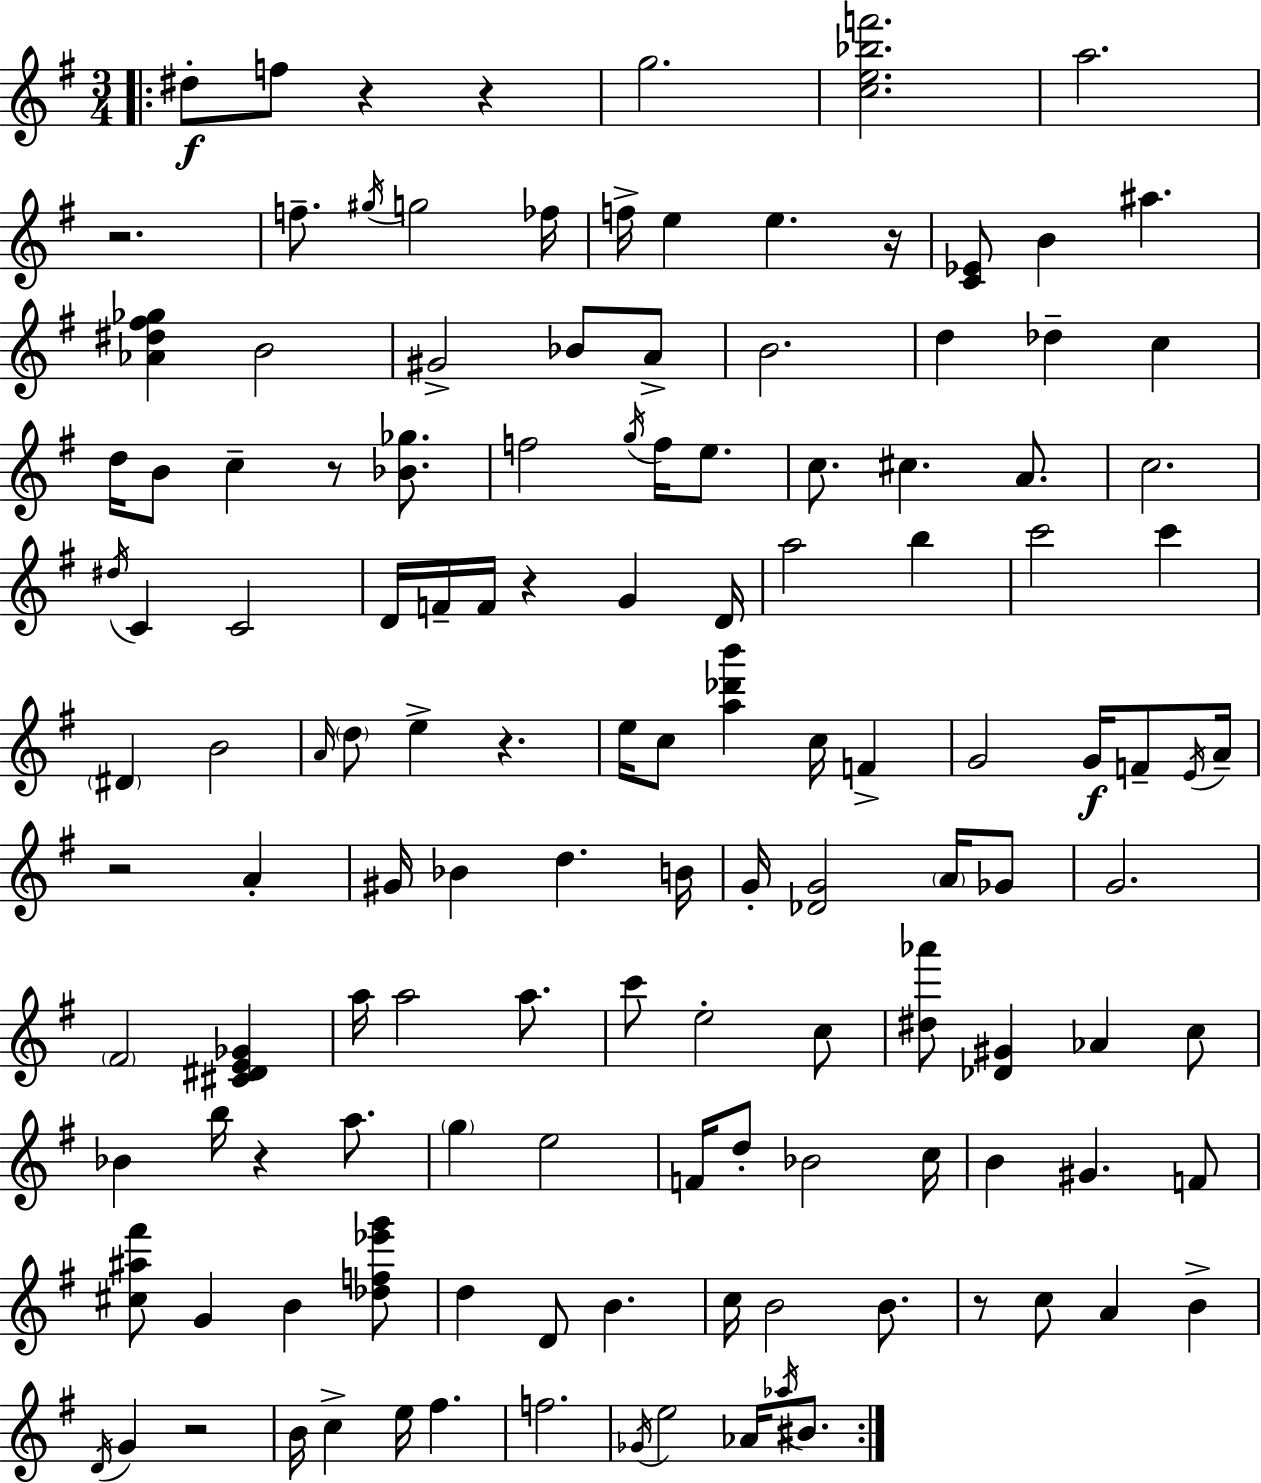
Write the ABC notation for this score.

X:1
T:
M:3/4
L:1/8
K:Em
|: !f!.^d =f z2 z2 | g6 | [ce_b=f']6 | a6 |
z6 | !tenuto!=f3/2 {/^g/2} =g4 _f/2 | !accent!=f/2 e2 e3 z/2 | [C_E] B2 ^a3 |
[_A^df_g]2 B4 | !accent!^G4 _B !accent!A | B6 | d2 !tenuto!_d2 c2 |
d/2 B !tenuto!c2 z [_B_g]3/2 | =f4 {/g/2} =f/2 e3/2 | c3/2 ^c3 A3/2 | c6 |
{/^d/2} C2 C4 | D/2 !tenuto!=F/2 =F/2 z2 G2 D/2 | a4 b2 | c'4 c'2 |
^D2 B4 | {A/2} d !accent!e2 z3 | e/2 c [a_d'b']2 c/2 !accent!=F2 | G4 !f!G/2 !tenuto!=F {/E/2} !tenuto!A/2 |
z4 .A2 | ^G/2 _B2 d3 =B/2 | .G/2 [_DG]4 A/2 _G | G6 |
F4 [^C^DE_G]2 | a/2 a4 a3/2 | c' .e4 c | [^d_a'] [_D^G]2 _A2 c |
_B2 =b/2 z2 a3/2 | g2 e4 | =F/2 .d _B4 c/2 | B2 ^G3 =F |
[^c^af'] G2 B2 [_d=f_e'g'] | d2 D B3 | c/2 B4 B3/2 | z c A2 !accent!B2 |
{/D/2} G2 z4 | B/2 !accent!c2 e/2 f3 | =f6 | {/_G/2} e4 _A/2 {/_a/2} ^B3/2 :|